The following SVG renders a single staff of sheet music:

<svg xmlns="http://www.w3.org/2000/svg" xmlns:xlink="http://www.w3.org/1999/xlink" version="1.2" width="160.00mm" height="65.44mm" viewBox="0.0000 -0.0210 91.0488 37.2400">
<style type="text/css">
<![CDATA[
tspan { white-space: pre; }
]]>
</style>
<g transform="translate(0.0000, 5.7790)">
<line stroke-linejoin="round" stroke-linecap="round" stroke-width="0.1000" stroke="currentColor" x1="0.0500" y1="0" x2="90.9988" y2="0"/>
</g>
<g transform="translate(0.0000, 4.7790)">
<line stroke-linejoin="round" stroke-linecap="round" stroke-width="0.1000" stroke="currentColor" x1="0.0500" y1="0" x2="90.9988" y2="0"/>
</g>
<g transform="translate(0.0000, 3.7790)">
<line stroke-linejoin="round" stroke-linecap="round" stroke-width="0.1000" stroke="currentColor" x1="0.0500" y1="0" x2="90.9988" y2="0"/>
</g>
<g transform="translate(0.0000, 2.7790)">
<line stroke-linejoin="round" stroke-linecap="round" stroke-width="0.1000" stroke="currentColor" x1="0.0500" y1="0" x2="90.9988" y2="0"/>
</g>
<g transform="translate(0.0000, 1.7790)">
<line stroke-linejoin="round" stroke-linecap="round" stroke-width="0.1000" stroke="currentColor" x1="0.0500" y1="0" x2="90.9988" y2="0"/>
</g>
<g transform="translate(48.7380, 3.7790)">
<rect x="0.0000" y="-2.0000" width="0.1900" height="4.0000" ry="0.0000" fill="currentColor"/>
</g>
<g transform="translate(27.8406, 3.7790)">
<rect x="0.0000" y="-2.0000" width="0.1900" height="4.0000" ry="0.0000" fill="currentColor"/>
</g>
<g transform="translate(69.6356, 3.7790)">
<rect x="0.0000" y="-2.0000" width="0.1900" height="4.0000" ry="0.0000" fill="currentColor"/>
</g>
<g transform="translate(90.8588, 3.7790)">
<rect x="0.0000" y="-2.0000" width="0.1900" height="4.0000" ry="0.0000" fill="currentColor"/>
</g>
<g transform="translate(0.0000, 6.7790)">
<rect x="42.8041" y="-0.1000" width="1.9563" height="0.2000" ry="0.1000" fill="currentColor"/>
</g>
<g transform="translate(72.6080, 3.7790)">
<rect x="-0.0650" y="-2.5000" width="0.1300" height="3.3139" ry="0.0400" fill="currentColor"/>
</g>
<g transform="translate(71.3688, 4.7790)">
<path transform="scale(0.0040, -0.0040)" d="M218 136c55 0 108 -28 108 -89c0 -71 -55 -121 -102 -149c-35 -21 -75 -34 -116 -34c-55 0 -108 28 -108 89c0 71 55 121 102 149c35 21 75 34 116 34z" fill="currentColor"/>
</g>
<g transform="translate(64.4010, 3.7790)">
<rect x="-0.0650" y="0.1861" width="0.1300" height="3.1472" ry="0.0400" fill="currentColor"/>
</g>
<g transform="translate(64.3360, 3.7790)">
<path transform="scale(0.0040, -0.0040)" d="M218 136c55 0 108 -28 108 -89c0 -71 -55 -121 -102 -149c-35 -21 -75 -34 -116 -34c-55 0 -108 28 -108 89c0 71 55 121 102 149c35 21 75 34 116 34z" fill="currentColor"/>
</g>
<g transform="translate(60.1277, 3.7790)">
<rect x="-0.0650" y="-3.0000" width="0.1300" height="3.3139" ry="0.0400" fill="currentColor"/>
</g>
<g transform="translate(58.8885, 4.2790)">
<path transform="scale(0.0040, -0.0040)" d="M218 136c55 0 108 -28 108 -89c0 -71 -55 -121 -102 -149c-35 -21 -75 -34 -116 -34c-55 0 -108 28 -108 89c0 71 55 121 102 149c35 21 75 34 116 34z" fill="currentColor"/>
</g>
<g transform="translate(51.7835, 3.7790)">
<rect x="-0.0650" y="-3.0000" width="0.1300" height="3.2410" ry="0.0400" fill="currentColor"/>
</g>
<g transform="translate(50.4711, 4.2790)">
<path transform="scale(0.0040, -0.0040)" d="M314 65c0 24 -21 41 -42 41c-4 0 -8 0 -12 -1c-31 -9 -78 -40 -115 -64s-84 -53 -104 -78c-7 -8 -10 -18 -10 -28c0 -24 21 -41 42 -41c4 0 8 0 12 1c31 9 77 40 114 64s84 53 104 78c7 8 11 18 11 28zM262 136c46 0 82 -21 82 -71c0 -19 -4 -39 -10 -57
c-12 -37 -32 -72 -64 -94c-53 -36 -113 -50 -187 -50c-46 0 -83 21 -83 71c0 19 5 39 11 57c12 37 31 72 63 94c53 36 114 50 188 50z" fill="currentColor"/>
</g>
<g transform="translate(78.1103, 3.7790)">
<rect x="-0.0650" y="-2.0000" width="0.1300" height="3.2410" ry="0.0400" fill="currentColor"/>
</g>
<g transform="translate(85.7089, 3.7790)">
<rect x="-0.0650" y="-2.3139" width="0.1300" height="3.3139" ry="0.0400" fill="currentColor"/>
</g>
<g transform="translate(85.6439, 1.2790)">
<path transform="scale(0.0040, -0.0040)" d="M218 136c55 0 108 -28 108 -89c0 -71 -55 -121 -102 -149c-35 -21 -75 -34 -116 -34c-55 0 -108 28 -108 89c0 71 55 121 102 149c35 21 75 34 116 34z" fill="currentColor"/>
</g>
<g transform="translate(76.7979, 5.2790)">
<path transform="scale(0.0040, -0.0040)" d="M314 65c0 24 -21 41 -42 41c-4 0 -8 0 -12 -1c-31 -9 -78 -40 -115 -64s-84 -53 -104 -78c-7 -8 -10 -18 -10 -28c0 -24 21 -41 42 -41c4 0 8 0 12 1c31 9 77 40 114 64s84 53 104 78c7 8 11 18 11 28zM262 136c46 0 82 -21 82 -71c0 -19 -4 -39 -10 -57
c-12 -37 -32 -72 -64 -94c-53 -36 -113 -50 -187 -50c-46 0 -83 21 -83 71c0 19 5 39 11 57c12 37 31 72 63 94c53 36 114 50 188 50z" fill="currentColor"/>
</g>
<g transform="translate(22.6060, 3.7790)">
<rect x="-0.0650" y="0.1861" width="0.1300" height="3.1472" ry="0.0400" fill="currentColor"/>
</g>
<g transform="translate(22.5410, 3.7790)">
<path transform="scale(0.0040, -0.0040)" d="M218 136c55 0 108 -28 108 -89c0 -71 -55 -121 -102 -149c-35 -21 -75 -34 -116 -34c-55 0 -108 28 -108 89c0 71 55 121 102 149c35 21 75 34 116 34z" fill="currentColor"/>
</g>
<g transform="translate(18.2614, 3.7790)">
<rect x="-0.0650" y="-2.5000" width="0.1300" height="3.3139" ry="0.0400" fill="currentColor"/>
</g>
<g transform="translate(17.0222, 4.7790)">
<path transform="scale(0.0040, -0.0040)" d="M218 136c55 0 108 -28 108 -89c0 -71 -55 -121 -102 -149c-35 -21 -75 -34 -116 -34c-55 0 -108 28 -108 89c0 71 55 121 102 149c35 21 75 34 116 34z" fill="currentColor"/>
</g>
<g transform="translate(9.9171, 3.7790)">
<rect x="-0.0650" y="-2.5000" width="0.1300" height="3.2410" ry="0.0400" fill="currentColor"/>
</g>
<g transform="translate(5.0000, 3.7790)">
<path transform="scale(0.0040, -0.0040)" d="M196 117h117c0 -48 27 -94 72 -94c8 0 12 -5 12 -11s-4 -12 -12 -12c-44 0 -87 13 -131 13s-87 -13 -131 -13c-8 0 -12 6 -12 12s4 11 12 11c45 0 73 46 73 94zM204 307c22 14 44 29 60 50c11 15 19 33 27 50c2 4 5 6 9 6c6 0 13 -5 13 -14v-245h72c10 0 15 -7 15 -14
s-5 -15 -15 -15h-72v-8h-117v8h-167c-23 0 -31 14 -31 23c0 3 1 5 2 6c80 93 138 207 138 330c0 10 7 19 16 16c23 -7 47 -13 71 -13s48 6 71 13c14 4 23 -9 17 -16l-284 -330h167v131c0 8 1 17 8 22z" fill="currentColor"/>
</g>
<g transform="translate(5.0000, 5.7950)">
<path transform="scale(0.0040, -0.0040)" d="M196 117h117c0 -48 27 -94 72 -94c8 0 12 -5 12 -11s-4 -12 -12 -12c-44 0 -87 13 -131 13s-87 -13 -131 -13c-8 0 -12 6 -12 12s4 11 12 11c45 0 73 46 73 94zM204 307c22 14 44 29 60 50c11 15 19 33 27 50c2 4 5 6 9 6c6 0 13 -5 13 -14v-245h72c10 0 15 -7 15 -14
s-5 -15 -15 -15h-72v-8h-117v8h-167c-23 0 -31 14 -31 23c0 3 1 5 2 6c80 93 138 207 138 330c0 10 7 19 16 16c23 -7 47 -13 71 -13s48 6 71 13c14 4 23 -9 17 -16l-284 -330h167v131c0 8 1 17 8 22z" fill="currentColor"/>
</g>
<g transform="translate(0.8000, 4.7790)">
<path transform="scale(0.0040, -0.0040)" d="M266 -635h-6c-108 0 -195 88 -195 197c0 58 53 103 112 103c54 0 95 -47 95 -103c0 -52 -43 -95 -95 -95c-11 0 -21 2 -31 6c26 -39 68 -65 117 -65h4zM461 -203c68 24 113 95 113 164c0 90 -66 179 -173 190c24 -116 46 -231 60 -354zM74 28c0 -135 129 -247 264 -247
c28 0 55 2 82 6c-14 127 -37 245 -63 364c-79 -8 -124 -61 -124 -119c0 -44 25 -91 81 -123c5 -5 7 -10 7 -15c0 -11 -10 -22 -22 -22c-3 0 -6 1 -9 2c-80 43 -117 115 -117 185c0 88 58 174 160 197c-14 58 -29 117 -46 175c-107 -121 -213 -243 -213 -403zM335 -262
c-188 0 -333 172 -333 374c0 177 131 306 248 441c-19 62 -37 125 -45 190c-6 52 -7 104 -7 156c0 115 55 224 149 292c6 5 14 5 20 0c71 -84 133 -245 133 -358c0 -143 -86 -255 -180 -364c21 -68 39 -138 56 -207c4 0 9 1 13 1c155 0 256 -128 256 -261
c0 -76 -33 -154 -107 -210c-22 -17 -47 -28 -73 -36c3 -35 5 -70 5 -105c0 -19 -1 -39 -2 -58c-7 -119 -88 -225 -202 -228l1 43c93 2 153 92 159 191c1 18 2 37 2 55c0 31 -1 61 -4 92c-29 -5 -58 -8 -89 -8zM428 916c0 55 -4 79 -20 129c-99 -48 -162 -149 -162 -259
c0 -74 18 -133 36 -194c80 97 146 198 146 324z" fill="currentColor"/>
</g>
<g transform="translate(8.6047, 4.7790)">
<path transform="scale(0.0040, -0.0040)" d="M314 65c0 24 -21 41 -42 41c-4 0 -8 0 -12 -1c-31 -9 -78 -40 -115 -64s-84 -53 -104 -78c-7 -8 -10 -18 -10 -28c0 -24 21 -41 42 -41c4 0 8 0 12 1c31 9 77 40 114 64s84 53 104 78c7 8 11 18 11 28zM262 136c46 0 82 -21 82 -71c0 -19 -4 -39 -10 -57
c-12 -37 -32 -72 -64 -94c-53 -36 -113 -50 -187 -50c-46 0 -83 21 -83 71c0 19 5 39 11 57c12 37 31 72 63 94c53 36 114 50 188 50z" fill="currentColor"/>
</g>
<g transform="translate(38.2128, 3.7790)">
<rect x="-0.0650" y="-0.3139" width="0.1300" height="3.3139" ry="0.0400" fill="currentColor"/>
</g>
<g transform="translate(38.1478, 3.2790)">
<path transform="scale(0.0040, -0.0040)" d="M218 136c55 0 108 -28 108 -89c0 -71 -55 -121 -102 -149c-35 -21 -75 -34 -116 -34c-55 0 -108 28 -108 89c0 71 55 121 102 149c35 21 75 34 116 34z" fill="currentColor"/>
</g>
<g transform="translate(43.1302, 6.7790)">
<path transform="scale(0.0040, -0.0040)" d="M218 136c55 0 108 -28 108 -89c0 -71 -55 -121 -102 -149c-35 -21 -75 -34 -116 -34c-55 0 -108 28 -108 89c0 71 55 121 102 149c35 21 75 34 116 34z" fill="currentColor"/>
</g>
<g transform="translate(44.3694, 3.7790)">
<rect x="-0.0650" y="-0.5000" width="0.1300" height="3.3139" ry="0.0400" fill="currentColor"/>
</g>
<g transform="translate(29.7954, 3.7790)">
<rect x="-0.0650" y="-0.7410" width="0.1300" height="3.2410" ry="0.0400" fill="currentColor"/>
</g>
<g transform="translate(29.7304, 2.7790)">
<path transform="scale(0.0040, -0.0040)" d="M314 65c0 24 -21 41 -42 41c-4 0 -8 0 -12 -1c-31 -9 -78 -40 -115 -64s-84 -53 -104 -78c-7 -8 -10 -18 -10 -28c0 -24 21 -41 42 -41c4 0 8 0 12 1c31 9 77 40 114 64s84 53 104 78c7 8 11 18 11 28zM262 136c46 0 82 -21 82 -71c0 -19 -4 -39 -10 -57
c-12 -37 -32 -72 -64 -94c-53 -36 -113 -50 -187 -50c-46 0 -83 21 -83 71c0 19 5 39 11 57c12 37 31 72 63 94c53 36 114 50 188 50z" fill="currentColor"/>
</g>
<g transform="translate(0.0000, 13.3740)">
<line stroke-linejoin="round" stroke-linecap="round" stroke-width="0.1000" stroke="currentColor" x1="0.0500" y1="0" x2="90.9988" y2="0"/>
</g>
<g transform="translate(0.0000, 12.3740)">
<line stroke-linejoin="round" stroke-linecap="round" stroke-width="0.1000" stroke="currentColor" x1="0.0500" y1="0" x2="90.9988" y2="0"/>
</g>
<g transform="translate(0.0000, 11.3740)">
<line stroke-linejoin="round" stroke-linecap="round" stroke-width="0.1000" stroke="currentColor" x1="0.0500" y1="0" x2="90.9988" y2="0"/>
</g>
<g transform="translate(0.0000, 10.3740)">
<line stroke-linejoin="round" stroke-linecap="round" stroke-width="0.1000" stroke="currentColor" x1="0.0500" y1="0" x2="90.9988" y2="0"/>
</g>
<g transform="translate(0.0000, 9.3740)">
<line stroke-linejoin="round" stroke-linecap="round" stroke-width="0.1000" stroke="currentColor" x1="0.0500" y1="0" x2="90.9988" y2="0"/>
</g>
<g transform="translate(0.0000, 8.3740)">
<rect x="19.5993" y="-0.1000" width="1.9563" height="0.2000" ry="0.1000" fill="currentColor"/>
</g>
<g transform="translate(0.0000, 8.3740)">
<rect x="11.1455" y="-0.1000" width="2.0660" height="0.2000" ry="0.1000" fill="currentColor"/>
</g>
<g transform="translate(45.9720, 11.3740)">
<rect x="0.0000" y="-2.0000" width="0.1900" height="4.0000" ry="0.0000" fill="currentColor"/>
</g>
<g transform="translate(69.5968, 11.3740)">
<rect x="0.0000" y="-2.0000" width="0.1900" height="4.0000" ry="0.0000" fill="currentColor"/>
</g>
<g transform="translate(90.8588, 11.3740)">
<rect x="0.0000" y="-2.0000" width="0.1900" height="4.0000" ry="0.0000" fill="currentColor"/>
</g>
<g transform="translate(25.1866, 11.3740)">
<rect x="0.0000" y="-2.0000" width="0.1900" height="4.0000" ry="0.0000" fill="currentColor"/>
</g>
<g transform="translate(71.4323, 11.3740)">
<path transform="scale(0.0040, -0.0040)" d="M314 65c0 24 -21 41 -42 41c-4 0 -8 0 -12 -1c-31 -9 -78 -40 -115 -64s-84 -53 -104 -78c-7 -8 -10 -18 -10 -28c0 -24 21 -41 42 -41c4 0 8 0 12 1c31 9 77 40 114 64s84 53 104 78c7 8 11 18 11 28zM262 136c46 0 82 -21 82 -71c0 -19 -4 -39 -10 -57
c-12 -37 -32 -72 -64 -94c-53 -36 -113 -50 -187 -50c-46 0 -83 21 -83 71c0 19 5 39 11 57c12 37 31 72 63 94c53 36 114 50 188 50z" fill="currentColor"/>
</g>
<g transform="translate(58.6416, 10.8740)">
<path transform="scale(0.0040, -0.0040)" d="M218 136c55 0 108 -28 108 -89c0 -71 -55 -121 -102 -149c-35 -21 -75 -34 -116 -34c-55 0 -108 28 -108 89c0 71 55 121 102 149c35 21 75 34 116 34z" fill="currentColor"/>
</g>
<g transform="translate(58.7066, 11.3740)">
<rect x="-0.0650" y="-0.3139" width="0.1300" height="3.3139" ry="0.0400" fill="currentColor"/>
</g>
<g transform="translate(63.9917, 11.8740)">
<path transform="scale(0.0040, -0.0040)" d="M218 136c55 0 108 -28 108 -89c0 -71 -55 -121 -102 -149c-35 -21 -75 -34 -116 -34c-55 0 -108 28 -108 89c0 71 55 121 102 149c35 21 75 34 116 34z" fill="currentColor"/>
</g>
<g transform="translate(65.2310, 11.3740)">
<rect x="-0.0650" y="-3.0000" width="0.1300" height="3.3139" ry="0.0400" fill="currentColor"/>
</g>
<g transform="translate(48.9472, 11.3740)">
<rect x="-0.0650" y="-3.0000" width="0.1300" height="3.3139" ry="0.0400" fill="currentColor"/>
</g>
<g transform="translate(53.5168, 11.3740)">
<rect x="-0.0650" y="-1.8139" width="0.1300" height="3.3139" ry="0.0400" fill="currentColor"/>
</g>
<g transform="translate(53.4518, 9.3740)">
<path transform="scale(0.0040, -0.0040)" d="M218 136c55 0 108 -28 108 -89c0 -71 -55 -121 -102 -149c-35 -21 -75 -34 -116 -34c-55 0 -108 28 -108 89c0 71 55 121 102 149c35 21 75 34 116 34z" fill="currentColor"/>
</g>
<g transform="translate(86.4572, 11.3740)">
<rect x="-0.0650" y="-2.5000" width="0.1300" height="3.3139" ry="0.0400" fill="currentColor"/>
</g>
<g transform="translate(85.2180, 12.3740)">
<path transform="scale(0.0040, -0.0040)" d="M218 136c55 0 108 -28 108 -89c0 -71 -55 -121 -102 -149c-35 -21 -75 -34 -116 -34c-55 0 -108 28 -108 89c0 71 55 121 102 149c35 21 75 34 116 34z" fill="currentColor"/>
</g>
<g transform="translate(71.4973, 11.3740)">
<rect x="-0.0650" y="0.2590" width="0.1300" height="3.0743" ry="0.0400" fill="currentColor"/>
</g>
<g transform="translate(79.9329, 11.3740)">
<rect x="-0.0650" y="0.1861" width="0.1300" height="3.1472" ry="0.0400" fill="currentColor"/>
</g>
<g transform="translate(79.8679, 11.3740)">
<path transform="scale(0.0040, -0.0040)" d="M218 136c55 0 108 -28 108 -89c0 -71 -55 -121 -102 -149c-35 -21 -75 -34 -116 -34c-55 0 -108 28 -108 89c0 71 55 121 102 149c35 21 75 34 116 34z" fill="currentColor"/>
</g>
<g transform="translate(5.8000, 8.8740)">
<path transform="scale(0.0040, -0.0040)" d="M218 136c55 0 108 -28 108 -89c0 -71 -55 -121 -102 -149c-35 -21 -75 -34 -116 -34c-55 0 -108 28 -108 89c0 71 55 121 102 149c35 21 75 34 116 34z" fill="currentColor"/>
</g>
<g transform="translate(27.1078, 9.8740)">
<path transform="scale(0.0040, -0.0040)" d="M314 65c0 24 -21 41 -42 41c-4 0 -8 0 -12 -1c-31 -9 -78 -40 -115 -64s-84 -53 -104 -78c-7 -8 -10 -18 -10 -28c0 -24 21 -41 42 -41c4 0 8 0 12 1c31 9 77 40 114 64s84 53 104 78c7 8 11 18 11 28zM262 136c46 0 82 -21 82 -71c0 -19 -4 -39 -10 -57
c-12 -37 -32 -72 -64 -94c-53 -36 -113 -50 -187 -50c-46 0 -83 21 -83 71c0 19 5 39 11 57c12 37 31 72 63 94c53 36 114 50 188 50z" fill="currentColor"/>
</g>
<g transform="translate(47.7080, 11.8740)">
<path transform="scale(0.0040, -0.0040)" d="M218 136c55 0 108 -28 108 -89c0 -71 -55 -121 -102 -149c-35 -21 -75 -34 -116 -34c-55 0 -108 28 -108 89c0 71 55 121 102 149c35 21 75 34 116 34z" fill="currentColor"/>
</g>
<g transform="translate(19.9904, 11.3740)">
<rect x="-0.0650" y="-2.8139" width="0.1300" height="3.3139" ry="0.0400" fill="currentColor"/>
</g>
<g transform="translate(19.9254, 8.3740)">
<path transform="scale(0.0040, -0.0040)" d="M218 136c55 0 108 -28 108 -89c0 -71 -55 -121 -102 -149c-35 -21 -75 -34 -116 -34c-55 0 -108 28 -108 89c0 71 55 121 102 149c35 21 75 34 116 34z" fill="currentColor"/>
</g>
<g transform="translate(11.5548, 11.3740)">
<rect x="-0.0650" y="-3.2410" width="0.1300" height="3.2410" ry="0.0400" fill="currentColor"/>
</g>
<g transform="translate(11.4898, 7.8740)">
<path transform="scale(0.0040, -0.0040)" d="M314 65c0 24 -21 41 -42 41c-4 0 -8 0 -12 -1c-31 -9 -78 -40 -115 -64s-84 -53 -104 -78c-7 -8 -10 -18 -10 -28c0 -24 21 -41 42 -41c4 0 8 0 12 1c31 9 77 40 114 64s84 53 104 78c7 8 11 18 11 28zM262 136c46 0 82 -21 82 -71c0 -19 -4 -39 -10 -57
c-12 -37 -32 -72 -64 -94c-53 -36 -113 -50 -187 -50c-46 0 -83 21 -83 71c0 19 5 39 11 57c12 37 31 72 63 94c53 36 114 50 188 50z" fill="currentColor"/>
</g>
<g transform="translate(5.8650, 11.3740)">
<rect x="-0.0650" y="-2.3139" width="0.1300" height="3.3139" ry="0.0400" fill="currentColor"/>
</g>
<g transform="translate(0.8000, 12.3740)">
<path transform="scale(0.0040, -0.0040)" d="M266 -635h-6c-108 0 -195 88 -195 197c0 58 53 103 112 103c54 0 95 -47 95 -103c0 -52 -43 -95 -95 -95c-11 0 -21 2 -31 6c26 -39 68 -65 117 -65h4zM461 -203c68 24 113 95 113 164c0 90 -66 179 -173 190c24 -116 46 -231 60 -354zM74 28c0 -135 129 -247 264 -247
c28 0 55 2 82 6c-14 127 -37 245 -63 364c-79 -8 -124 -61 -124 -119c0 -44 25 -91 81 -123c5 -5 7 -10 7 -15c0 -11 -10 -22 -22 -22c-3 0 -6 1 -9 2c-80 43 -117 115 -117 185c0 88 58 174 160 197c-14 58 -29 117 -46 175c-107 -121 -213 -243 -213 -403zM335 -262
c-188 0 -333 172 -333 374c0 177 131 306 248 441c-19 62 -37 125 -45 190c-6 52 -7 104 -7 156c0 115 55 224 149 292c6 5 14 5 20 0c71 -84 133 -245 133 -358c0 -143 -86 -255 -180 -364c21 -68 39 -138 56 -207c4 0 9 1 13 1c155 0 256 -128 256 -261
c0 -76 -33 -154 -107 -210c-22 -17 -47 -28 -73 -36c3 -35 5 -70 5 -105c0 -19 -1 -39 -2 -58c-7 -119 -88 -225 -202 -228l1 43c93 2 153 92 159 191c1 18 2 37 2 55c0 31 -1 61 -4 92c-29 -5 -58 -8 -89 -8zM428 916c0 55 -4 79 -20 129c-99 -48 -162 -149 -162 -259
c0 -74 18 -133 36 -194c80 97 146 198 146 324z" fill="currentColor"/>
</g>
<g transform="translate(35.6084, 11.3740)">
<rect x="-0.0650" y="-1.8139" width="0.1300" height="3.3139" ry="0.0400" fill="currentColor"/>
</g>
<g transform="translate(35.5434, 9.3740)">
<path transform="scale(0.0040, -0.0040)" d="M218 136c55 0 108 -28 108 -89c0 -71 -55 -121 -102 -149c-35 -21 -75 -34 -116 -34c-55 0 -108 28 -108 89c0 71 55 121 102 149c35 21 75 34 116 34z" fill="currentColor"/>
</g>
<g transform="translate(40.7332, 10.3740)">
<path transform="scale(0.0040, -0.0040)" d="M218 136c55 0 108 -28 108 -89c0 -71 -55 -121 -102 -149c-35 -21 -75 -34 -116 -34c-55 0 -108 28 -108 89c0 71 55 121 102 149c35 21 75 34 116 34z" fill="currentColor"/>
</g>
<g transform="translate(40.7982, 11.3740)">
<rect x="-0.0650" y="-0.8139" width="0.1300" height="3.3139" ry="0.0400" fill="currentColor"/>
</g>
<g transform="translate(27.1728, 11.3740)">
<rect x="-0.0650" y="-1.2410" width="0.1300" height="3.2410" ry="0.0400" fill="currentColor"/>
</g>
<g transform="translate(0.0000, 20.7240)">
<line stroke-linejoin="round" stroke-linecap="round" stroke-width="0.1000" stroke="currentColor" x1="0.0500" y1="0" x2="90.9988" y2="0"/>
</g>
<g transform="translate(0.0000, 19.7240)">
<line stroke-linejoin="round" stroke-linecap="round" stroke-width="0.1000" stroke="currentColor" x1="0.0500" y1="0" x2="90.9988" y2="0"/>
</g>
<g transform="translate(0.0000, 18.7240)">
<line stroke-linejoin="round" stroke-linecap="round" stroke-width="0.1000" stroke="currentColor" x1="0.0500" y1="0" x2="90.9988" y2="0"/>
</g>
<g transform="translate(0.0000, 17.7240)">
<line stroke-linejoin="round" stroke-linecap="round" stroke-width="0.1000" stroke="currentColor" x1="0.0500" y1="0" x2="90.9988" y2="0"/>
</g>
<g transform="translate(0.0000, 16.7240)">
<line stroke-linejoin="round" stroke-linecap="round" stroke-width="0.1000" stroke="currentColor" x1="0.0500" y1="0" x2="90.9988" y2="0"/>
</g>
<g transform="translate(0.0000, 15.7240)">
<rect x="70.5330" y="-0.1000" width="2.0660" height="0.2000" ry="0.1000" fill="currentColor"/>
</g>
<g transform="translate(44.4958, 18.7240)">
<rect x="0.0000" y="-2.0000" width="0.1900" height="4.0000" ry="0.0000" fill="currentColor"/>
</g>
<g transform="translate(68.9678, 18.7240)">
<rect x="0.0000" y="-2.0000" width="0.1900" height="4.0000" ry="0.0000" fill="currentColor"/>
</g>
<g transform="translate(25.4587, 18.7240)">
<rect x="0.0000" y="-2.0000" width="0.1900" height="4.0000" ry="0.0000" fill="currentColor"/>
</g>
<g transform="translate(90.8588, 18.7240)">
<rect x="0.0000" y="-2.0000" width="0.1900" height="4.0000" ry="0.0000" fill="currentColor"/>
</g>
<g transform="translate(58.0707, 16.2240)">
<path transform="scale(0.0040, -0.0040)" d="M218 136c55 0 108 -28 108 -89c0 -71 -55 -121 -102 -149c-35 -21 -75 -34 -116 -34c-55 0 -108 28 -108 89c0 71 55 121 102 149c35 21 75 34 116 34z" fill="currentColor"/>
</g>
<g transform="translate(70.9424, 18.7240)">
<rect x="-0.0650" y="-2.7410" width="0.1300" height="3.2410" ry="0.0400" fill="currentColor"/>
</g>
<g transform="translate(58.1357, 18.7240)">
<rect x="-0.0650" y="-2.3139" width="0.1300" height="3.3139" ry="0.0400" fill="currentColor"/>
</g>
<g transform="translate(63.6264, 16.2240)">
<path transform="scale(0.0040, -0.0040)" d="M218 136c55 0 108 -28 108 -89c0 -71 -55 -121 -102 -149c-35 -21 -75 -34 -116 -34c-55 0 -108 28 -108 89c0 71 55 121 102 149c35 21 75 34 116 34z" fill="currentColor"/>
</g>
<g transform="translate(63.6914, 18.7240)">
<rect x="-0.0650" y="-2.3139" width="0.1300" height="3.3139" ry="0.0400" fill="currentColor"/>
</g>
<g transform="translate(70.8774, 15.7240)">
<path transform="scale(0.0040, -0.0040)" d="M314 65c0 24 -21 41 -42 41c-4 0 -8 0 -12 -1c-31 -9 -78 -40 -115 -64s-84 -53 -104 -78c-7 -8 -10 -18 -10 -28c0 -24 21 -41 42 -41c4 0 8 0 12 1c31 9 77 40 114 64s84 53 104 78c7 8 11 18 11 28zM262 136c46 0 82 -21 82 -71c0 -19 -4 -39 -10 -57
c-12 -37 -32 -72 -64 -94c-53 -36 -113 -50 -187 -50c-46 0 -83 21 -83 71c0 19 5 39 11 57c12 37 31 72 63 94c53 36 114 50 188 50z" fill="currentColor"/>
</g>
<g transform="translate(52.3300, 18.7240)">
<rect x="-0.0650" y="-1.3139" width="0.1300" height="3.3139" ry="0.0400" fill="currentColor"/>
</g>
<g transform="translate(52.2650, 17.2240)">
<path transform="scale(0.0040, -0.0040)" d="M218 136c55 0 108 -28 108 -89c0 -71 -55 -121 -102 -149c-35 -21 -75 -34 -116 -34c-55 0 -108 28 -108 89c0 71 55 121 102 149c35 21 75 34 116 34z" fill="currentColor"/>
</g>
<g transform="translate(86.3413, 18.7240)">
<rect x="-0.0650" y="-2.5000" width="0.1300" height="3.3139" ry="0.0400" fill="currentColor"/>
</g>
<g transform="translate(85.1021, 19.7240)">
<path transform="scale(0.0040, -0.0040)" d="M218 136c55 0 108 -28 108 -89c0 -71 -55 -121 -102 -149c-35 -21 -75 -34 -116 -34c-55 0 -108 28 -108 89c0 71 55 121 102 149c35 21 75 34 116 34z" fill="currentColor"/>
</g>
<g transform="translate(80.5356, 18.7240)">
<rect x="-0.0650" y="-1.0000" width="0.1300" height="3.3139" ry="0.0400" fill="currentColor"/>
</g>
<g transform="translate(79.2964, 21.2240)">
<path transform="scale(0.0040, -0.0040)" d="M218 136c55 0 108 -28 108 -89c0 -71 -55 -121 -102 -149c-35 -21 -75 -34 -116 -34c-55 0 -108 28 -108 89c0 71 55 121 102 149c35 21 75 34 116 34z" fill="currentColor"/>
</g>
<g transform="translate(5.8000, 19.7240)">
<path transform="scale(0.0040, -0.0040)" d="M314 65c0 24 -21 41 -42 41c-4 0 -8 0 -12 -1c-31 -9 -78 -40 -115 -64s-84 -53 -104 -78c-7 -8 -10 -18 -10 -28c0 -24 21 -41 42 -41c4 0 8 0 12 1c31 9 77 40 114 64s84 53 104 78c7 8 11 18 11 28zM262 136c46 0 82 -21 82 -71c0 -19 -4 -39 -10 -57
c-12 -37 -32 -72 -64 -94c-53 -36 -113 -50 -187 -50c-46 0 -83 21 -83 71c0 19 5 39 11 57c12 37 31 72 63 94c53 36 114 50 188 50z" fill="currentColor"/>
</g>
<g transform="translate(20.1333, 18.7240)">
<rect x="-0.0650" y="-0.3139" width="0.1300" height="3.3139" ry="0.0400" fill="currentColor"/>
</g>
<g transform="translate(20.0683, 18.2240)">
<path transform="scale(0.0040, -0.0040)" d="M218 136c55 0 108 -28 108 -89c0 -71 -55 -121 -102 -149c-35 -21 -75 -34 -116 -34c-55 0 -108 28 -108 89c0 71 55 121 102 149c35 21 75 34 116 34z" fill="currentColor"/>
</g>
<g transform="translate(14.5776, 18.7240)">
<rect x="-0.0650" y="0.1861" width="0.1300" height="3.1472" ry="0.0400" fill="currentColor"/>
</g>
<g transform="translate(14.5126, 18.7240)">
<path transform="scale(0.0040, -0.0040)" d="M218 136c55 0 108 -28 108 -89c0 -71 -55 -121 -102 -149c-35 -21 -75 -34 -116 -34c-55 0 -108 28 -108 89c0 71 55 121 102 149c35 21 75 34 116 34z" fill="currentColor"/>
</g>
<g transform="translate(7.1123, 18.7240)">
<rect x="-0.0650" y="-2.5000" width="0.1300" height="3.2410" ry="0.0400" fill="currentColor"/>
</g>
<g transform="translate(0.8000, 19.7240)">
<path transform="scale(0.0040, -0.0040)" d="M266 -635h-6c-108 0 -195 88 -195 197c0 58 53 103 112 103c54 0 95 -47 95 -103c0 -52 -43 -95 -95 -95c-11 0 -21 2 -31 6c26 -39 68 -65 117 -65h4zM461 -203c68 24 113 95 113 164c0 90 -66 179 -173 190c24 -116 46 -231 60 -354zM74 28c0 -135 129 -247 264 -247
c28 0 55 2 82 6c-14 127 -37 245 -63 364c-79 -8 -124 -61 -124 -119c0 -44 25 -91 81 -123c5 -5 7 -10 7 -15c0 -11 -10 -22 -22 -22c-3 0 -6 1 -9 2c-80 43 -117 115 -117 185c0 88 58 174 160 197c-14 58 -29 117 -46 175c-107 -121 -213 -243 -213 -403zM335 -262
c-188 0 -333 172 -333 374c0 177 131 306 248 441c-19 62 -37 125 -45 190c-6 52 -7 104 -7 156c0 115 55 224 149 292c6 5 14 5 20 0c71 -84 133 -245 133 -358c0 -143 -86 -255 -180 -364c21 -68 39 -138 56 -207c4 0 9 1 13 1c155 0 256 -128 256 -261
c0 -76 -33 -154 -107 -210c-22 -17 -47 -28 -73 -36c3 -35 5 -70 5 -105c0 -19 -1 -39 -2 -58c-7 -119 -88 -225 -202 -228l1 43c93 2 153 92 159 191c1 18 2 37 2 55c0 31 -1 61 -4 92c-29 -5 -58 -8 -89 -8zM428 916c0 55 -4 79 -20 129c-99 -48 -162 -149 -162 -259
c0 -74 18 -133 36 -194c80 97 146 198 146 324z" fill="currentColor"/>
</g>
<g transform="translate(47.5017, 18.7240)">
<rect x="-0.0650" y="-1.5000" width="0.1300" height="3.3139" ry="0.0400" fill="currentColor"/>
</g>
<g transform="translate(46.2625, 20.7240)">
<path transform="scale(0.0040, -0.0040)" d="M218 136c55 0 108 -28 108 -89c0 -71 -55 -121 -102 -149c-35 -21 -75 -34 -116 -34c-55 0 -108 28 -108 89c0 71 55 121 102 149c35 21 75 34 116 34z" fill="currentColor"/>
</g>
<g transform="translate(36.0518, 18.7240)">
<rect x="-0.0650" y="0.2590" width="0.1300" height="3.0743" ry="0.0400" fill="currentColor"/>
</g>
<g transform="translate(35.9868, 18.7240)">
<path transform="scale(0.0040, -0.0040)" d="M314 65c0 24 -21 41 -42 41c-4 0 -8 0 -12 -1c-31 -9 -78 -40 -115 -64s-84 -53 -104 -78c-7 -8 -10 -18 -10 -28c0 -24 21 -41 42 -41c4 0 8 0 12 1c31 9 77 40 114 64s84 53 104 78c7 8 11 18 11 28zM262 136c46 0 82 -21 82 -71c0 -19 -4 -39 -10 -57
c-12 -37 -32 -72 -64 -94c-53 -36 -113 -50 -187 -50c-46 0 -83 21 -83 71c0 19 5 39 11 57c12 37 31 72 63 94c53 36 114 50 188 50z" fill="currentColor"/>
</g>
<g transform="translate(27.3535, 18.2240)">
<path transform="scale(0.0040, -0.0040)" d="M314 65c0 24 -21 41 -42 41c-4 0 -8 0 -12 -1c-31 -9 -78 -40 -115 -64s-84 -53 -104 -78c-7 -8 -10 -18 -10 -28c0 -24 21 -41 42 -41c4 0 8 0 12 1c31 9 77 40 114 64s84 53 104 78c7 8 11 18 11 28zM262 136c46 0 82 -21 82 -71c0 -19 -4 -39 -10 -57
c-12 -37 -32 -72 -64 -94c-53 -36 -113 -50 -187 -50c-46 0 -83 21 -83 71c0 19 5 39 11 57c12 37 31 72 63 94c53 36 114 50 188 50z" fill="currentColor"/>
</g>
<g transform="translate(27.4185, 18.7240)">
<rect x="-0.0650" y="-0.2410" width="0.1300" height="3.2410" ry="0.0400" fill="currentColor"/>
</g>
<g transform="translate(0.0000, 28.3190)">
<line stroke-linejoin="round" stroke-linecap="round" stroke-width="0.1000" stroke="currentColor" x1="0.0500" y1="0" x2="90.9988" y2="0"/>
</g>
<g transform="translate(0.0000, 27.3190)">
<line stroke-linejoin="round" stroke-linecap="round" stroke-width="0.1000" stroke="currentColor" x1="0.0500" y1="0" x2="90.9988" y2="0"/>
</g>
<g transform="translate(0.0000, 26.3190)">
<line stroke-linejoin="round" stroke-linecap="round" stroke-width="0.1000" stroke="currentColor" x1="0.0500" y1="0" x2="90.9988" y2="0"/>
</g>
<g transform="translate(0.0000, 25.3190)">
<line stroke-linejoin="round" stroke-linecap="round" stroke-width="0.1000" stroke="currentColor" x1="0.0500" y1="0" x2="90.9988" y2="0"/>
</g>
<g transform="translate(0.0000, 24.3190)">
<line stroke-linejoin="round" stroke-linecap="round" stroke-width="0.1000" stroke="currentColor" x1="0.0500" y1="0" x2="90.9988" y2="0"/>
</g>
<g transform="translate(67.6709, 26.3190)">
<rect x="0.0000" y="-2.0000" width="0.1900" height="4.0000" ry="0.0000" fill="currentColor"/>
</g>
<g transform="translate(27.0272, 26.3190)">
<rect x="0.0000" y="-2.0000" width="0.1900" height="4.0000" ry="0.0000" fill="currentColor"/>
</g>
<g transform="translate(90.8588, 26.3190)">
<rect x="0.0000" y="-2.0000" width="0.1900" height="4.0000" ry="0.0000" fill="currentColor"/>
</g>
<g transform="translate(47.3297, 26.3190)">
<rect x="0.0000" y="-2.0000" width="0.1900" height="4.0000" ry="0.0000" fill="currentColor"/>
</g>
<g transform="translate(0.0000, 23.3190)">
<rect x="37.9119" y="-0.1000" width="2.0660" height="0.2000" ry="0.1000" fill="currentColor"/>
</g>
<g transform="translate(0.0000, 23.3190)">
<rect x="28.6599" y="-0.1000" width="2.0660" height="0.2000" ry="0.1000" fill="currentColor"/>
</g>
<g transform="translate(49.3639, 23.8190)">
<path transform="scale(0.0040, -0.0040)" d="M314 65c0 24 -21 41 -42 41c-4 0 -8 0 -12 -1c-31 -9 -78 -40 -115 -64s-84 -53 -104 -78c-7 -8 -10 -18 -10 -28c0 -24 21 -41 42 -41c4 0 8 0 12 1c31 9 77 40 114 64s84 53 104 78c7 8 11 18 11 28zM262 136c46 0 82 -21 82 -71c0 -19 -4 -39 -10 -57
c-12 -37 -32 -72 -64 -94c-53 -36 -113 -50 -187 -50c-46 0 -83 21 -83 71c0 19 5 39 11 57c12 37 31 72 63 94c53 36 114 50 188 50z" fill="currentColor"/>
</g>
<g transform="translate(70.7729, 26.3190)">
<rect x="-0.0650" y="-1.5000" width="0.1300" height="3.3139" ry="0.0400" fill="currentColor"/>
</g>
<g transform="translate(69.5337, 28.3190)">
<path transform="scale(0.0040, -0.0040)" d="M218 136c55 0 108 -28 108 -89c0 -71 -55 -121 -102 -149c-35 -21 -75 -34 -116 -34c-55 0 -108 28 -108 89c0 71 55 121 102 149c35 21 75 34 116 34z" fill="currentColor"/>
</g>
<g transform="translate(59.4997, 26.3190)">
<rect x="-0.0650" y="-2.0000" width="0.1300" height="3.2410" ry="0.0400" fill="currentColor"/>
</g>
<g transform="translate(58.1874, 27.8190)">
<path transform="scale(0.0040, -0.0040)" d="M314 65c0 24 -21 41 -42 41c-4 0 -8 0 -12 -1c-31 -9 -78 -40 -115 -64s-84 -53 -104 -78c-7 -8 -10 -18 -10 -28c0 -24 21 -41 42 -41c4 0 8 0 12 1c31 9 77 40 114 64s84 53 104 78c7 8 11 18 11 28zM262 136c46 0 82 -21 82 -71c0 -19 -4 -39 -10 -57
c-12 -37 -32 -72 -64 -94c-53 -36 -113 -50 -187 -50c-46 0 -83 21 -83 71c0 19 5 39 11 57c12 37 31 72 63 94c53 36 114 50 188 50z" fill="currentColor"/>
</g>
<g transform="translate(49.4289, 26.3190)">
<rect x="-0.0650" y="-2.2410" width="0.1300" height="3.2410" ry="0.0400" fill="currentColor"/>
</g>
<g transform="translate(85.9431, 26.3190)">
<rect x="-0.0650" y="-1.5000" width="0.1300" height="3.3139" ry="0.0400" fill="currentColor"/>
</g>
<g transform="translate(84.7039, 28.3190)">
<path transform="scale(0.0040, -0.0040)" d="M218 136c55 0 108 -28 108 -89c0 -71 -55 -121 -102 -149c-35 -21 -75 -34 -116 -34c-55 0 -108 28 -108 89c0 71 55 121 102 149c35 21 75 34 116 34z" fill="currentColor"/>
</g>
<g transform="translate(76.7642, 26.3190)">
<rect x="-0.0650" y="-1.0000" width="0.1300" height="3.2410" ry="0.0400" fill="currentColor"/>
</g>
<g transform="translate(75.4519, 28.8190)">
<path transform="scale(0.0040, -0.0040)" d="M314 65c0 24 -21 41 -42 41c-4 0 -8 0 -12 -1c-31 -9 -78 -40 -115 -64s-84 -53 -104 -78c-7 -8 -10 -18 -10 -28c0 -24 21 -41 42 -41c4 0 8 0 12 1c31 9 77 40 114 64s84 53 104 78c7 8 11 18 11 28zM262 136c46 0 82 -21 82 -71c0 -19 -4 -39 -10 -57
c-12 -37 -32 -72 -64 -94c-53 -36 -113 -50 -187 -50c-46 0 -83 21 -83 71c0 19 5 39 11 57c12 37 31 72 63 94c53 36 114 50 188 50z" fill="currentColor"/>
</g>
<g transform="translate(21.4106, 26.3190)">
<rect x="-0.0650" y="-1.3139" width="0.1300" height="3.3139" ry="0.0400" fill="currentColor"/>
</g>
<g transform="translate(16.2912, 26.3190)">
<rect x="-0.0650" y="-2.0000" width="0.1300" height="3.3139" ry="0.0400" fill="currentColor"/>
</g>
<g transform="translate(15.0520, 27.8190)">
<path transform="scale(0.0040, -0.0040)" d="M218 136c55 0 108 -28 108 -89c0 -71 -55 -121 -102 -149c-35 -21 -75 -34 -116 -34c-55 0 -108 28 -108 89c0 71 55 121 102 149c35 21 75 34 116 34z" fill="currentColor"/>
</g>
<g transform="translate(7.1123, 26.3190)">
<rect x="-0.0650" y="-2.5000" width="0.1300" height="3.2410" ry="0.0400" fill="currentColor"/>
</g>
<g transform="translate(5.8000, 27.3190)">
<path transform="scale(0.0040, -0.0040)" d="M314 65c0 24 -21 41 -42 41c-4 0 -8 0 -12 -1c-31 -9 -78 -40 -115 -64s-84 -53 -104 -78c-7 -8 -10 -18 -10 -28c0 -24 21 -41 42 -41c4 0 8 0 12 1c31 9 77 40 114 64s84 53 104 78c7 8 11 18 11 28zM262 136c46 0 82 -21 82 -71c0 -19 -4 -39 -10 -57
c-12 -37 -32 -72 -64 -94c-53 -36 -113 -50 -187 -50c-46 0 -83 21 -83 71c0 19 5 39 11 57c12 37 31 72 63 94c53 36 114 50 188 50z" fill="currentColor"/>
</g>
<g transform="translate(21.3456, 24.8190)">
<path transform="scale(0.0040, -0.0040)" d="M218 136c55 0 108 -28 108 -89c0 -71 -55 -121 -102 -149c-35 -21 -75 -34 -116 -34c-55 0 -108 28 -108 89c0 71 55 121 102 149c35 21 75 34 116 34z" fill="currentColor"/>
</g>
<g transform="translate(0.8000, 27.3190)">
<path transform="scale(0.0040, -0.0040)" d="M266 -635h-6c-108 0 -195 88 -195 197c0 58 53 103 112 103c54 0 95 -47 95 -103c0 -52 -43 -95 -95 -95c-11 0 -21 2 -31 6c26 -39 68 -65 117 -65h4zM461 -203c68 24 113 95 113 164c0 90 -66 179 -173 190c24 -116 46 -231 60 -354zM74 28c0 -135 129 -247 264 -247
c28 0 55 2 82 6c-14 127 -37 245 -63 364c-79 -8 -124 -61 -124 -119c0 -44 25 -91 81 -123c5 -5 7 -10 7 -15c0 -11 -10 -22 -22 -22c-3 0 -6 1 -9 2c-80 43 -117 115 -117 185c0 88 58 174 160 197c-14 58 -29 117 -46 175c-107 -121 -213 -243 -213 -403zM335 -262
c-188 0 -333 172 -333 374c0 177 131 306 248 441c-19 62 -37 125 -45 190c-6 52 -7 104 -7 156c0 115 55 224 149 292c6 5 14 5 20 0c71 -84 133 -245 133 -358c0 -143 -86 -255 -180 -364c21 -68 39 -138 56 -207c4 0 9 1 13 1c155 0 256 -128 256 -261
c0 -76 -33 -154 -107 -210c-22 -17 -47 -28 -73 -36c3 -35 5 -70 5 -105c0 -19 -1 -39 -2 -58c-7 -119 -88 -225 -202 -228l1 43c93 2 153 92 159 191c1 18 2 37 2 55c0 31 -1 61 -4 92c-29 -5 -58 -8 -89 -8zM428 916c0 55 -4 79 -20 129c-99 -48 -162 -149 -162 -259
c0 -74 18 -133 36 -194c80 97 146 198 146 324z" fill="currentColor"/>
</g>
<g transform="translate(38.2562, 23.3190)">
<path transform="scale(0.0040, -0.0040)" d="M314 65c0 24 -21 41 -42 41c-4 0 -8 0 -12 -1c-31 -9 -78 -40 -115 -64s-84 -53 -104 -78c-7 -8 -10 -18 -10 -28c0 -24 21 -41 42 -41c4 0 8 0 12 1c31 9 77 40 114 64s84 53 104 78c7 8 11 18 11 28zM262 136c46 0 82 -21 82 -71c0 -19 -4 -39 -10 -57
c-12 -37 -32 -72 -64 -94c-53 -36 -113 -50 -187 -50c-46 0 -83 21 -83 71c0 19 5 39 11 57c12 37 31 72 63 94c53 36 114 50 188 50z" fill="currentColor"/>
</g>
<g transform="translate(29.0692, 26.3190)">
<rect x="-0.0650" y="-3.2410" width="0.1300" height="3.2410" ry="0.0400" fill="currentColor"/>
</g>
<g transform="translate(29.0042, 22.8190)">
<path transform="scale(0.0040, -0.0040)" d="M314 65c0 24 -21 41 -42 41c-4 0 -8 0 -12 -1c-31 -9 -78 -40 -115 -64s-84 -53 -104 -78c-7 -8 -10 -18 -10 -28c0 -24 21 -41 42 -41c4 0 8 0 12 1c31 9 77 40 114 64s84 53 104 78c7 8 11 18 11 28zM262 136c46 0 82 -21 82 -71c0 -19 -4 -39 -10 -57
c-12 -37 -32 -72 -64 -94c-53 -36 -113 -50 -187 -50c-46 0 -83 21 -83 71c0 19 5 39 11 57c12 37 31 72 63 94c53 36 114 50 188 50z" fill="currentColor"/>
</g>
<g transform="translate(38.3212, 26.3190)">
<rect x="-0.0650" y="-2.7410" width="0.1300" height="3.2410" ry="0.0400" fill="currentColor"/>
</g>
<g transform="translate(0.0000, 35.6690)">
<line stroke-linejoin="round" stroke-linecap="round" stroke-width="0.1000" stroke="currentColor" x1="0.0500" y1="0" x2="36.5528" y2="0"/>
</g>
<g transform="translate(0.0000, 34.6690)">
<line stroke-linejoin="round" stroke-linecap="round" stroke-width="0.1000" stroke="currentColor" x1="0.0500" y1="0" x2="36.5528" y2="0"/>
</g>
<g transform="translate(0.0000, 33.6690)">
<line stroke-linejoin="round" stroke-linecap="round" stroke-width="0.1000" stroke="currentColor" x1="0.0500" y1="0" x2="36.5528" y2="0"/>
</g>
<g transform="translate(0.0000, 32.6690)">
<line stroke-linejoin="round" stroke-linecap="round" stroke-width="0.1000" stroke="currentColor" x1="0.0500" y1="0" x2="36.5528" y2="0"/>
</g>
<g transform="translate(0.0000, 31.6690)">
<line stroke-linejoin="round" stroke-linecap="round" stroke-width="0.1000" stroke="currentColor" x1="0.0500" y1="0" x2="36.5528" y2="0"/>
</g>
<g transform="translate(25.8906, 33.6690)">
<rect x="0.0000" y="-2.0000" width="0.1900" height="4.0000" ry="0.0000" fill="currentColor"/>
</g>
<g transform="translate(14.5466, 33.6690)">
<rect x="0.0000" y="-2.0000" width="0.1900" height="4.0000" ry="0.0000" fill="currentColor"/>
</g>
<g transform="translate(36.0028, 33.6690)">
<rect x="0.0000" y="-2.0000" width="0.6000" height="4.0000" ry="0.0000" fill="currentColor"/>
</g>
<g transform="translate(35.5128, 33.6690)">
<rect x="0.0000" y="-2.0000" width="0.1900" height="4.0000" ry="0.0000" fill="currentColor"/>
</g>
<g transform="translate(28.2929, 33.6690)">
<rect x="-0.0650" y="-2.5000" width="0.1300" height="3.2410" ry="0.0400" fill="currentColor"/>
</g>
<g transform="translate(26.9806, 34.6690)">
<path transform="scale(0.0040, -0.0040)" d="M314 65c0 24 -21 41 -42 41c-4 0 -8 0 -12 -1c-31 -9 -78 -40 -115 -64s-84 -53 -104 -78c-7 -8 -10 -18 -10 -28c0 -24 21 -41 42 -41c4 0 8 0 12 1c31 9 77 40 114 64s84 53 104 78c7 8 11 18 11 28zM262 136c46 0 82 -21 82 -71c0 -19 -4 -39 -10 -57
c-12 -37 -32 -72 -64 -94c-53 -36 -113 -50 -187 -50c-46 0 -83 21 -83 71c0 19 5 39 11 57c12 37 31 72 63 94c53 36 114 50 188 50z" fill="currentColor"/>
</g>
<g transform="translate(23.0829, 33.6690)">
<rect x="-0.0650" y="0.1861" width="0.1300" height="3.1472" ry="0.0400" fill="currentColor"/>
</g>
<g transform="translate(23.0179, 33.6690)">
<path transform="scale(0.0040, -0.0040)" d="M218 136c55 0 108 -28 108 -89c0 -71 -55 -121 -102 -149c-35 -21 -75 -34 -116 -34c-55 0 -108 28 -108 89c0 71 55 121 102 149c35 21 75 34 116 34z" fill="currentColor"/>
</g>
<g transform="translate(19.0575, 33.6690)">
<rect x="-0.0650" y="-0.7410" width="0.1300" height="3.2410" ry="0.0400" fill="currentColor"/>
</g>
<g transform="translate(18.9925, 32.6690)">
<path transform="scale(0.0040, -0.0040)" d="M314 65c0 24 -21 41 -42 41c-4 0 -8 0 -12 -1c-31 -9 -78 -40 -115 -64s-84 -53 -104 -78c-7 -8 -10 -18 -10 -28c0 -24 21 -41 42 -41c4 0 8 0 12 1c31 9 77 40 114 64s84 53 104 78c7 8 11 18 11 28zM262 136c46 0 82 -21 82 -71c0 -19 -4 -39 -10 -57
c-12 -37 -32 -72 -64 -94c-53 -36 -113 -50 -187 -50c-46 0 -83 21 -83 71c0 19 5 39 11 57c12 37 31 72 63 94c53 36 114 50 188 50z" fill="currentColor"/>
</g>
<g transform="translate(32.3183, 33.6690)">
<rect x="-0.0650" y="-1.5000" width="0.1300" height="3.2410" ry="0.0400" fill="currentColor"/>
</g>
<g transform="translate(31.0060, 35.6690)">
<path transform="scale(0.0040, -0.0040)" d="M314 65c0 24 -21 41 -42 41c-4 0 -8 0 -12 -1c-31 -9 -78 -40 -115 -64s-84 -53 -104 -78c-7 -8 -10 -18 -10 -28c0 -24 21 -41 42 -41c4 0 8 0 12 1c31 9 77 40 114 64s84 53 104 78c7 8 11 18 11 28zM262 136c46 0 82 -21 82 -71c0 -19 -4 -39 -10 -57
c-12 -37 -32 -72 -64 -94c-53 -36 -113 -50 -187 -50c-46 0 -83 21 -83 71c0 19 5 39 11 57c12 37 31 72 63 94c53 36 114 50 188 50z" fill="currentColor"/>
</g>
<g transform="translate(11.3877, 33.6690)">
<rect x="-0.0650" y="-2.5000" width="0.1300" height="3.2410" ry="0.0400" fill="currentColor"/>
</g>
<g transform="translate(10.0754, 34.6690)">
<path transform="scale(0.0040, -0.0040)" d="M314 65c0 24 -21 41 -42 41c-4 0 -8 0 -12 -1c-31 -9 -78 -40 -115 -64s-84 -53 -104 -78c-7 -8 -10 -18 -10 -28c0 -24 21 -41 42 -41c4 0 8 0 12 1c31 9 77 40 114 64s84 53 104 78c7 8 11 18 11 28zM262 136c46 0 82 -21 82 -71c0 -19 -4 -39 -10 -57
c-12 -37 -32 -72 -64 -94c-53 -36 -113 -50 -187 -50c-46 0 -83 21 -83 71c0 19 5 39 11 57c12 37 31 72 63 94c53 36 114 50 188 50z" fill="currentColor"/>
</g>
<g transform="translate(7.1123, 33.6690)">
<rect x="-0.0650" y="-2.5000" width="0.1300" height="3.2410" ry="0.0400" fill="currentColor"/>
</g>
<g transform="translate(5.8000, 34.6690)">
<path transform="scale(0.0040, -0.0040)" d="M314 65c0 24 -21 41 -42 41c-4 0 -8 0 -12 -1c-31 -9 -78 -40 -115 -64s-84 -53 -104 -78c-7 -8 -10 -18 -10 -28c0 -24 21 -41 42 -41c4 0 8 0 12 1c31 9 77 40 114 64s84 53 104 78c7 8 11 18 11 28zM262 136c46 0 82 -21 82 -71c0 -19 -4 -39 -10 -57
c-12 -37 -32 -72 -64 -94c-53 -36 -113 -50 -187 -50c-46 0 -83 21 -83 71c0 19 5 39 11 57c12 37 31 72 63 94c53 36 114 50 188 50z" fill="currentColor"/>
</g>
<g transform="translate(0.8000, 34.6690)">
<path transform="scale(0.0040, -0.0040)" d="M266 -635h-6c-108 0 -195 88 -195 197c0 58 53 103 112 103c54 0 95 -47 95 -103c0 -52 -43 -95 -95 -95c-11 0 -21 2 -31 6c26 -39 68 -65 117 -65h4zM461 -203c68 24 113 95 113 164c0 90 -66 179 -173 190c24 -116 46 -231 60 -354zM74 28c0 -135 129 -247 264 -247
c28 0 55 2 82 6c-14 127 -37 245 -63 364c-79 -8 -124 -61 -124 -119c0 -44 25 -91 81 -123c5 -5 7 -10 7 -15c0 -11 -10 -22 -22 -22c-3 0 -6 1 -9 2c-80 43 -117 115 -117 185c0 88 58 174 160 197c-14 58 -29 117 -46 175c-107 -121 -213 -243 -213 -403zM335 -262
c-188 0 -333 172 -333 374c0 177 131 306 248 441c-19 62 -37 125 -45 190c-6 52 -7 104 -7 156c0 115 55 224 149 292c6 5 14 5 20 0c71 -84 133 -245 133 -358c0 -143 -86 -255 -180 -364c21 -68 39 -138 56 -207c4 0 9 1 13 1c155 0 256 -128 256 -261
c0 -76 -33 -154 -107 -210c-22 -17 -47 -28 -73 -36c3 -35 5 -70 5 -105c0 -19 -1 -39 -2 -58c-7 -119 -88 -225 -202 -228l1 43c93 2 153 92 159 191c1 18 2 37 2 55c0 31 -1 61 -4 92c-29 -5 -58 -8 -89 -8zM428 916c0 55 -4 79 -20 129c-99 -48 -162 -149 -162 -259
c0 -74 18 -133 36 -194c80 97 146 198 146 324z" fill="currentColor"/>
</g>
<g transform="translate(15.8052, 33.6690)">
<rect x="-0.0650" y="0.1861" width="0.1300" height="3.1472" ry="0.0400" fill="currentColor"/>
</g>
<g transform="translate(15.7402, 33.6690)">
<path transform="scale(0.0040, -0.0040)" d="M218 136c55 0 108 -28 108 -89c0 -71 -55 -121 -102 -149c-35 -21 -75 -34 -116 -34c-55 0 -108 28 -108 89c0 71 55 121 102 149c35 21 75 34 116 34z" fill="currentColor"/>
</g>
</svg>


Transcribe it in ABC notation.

X:1
T:
M:4/4
L:1/8
K:C
G4 G2 B2 | d4 c2 C2 | A4 A2 B2 | G2 F4 g2 |
g2 b4 a2 | e4 f2 d2 | A2 f2 c2 A2 | B4 B2 G2 |
G4 B2 c2 | c4 B4 | E2 e2 g2 g2 | a4 D2 G2 |
G4 F2 e2 | b4 a4 | g4 F4 | E2 D4 E2 |
G4 G4 | B2 d4 B2 | G4 E4 |]